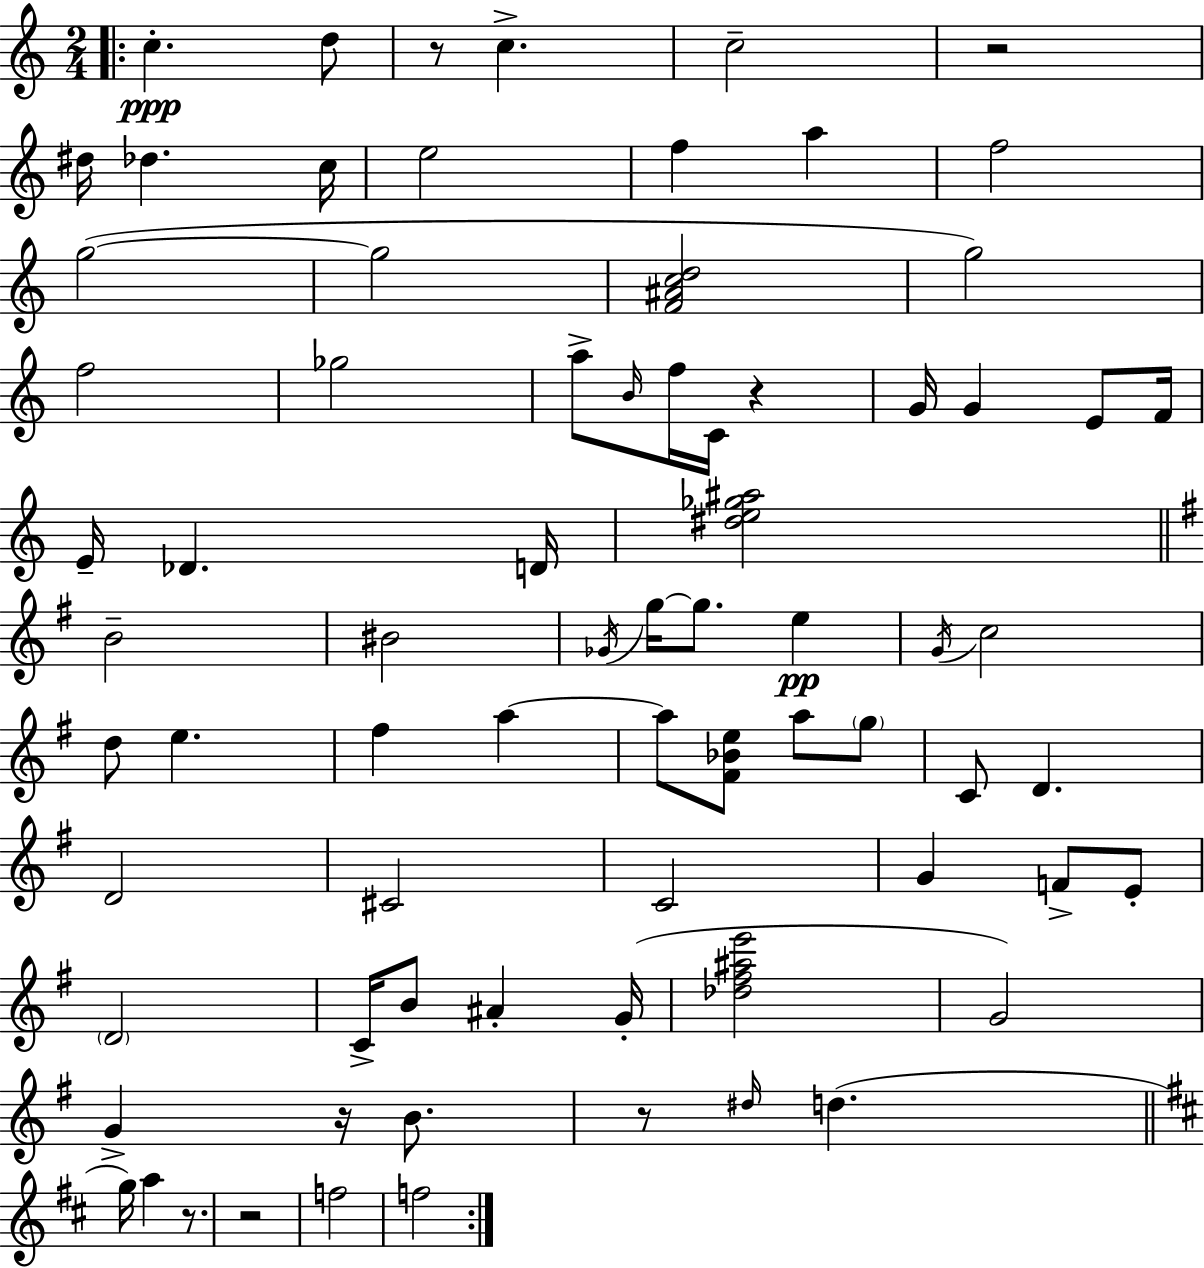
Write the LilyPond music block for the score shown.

{
  \clef treble
  \numericTimeSignature
  \time 2/4
  \key c \major
  \repeat volta 2 { \bar ".|:" c''4.-.\ppp d''8 | r8 c''4.-> | c''2-- | r2 | \break dis''16 des''4. c''16 | e''2 | f''4 a''4 | f''2 | \break g''2~( | g''2 | <f' ais' c'' d''>2 | g''2) | \break f''2 | ges''2 | a''8-> \grace { b'16 } f''16 c'16 r4 | g'16 g'4 e'8 f'16 | \break e'16-- des'4. d'16 | <dis'' e'' ges'' ais''>2 | \bar "||" \break \key g \major b'2-- | bis'2 | \acciaccatura { ges'16 } g''16~ g''8. e''4\pp | \acciaccatura { g'16 } c''2 | \break d''8 e''4. | fis''4 a''4~ | a''8 <fis' bes' e''>8 a''8 \parenthesize g''8 | c'8 d'4. | \break d'2 | cis'2 | c'2 | g'4 f'8-> e'8-. | \break \parenthesize d'2 | c'16-> b'8 ais'4-. g'16-.( | <des'' fis'' ais'' e'''>2 | g'2) | \break g'4-> r16 b'8. | r8 \grace { dis''16 }( d''4. | \bar "||" \break \key d \major g''16) a''4 r8. | r2 | f''2 | f''2 | \break }
}